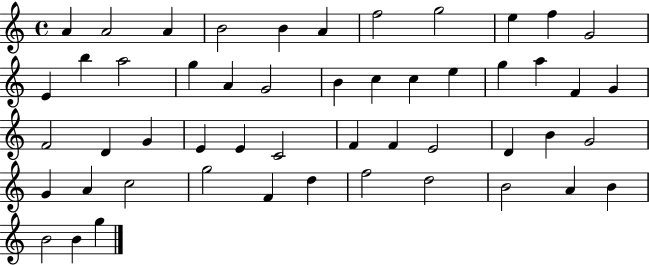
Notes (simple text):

A4/q A4/h A4/q B4/h B4/q A4/q F5/h G5/h E5/q F5/q G4/h E4/q B5/q A5/h G5/q A4/q G4/h B4/q C5/q C5/q E5/q G5/q A5/q F4/q G4/q F4/h D4/q G4/q E4/q E4/q C4/h F4/q F4/q E4/h D4/q B4/q G4/h G4/q A4/q C5/h G5/h F4/q D5/q F5/h D5/h B4/h A4/q B4/q B4/h B4/q G5/q